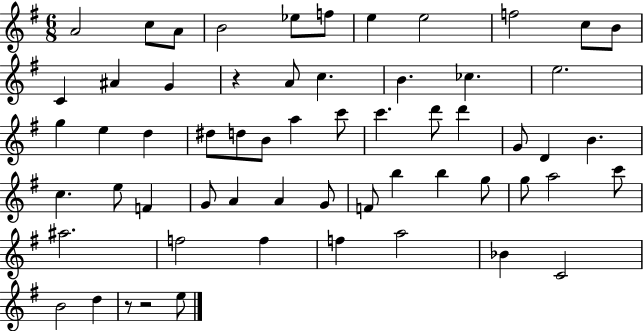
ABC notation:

X:1
T:
M:6/8
L:1/8
K:G
A4 c A | B4 _e =f | e2 e4 | =f4 c B |
C2 ^A2 G2 | z2 A c3 | B3 _c3 | e6 |
g2 e2 d2 | ^d =d B a2 c' | c'3 d' d'2 | G D2 B3 |
c3 e =F2 | G A2 A2 G | =F b2 b2 g | g a4 c' |
^a6 | =f4 =f2 | =f2 a4 | _B2 C4 |
B4 d2 | z z4 e |]